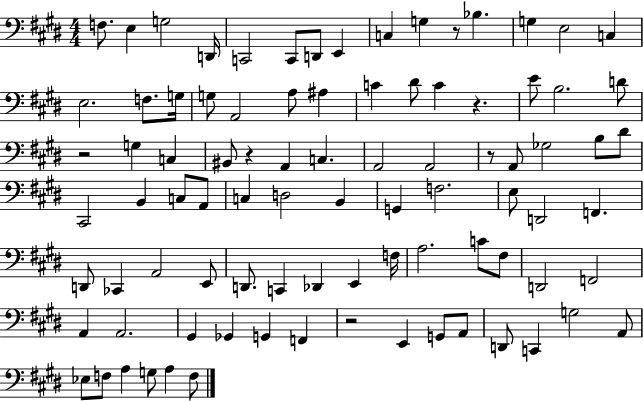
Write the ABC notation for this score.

X:1
T:
M:4/4
L:1/8
K:E clef=bass
=F,3/2 E,2 =G,4 =D,,/2 | =C,,4 =C,, =D,, E,,2 | =C,2 =G,2 z _B,3 | =G,2 E,4 =C,2 |
E,6 =F,3/2 =G,/2 | =G, A,,4 A, ^A,2 | =C2 D =C2 z3 | E B,6 =D |
z4 =G,2 =C,2 | ^B,, z2 A,,2 =C,3 | A,,4 A,,4 | z A,, _G,4 B, D |
C,,4 B,,2 =C, A,, | =C,2 =D,4 B,,2 | =G,,2 =F,6 | E, =D,,4 =F,,3 |
=D,, _C,,2 A,,4 E,, | =D,,3/2 =C,,2 _D,,2 E,,2 =F,/2 | A,6 =C F, | =D,,4 =F,,4 |
A,,2 A,,6 | G,,2 _G,,2 =G,,2 =F,,2 | z4 E,,2 =G,, A,, | =D,, =C,,2 =G,4 A,, |
_E, =F, A,2 =G, A,2 =F, |]